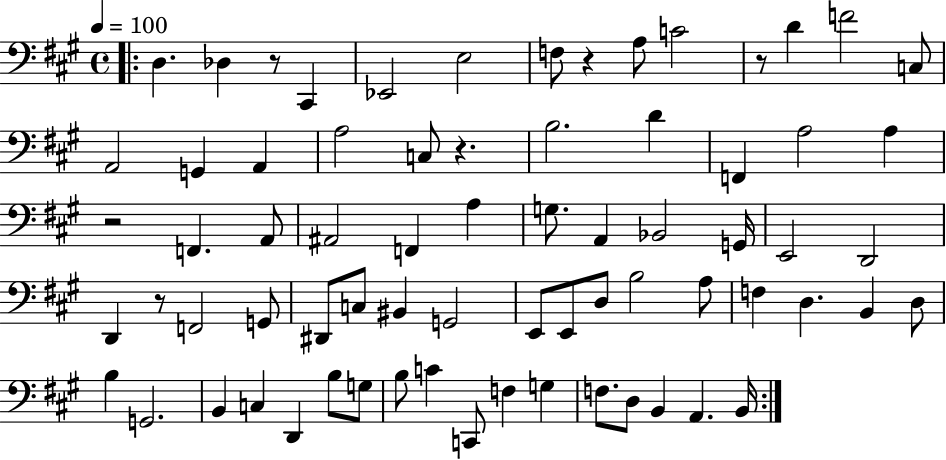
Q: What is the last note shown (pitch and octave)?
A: B2